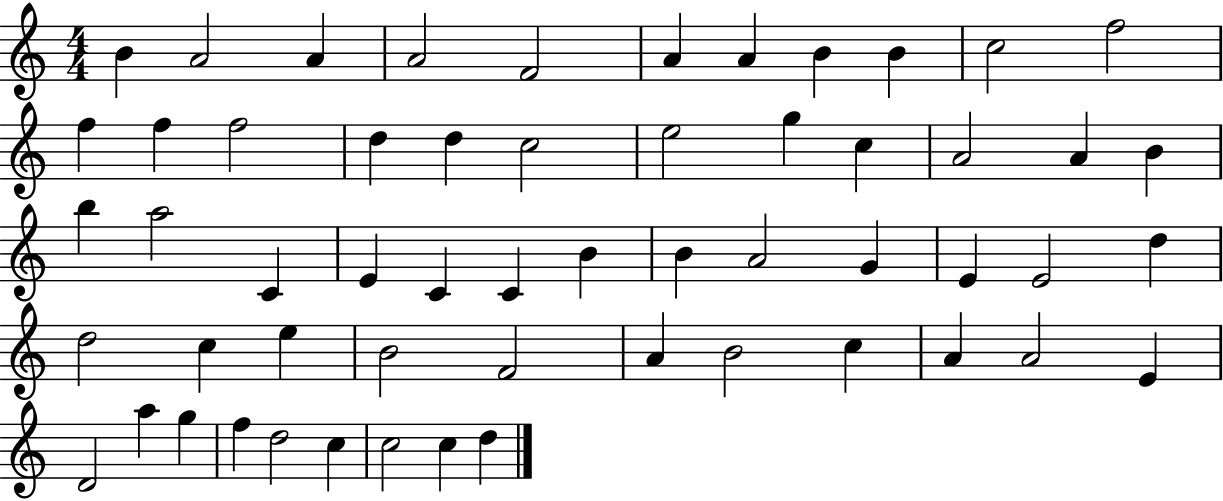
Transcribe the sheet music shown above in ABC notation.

X:1
T:
M:4/4
L:1/8
K:C
B2 A4 A2 | A4 F4 | A2 A2 B2 B2 | c4 f4 |
f2 f2 f4 | d2 d2 c4 | e4 g2 c2 | A4 A2 B2 |
b2 a4 C2 | E2 C2 C2 B2 | B2 A4 G2 | E2 E4 d2 |
d4 c2 e2 | B4 F4 | A2 B4 c2 | A2 A4 E2 |
D4 a2 g2 | f2 d4 c2 | c4 c2 d2 |]